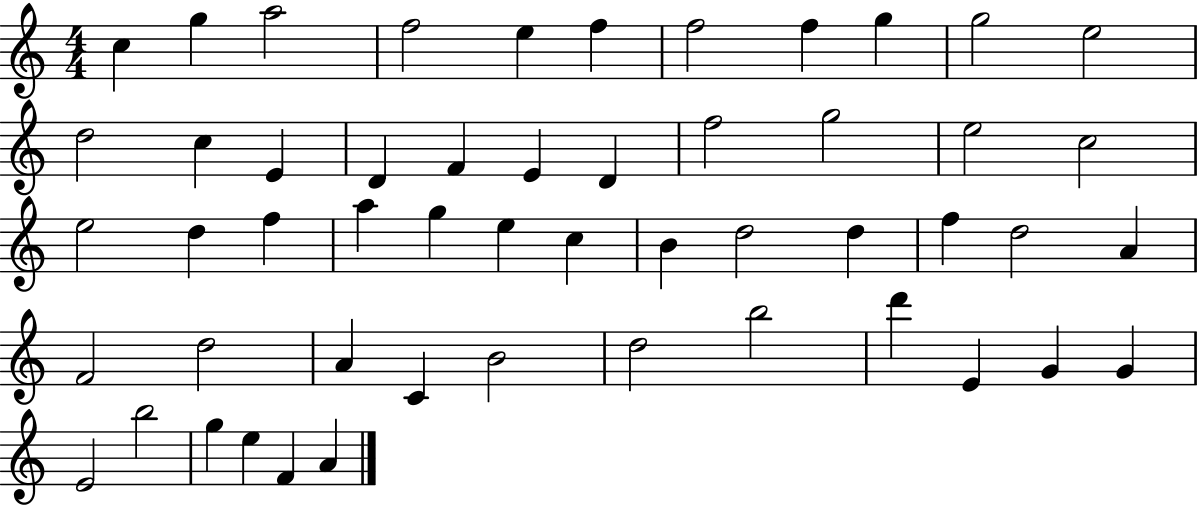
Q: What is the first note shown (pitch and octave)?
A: C5